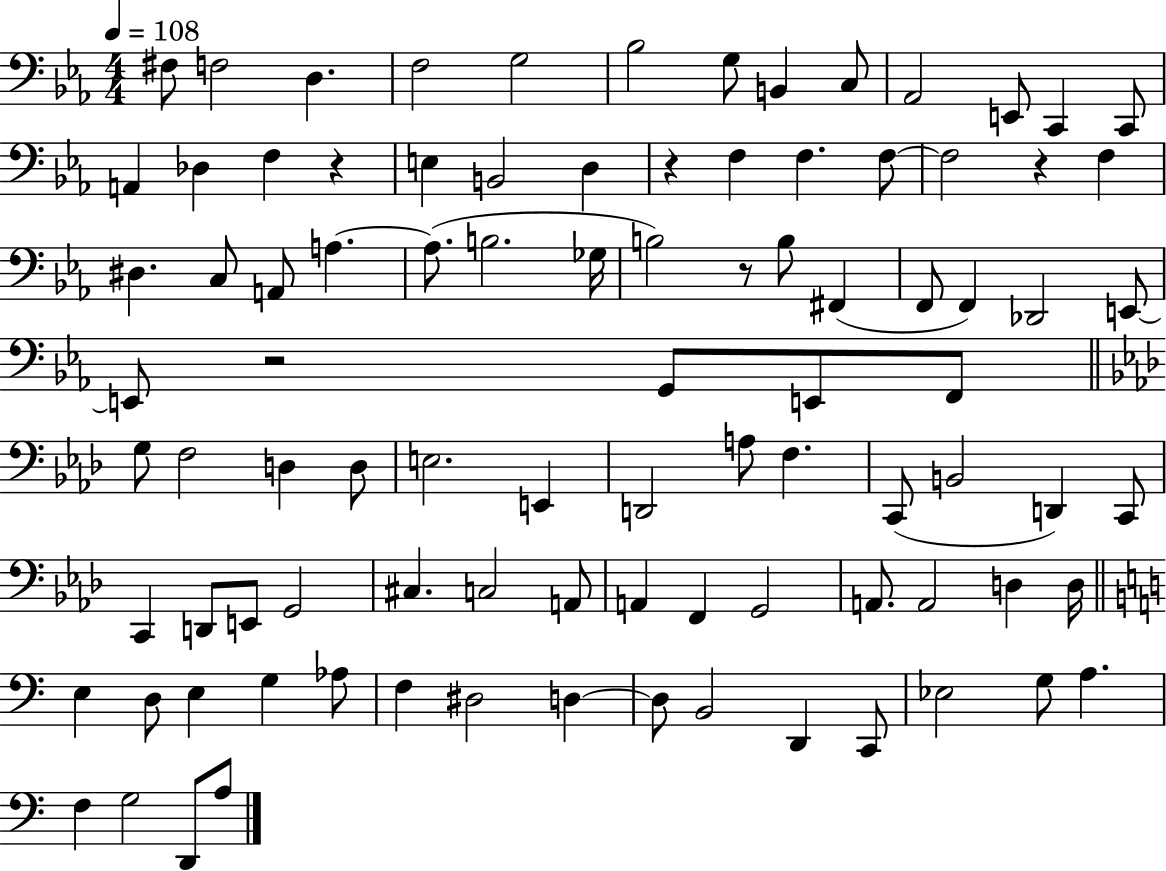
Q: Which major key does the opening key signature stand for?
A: Eb major